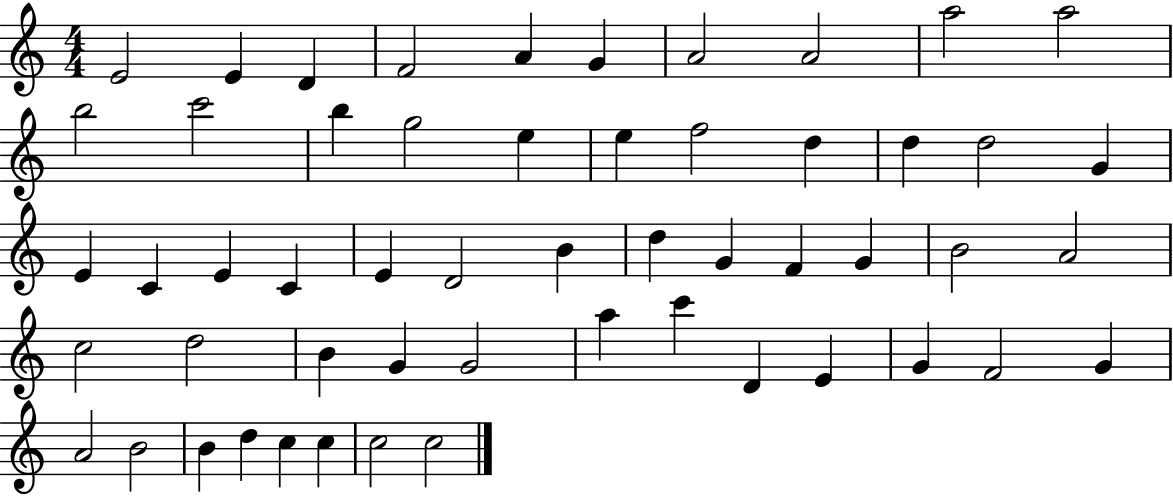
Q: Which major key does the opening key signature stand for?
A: C major